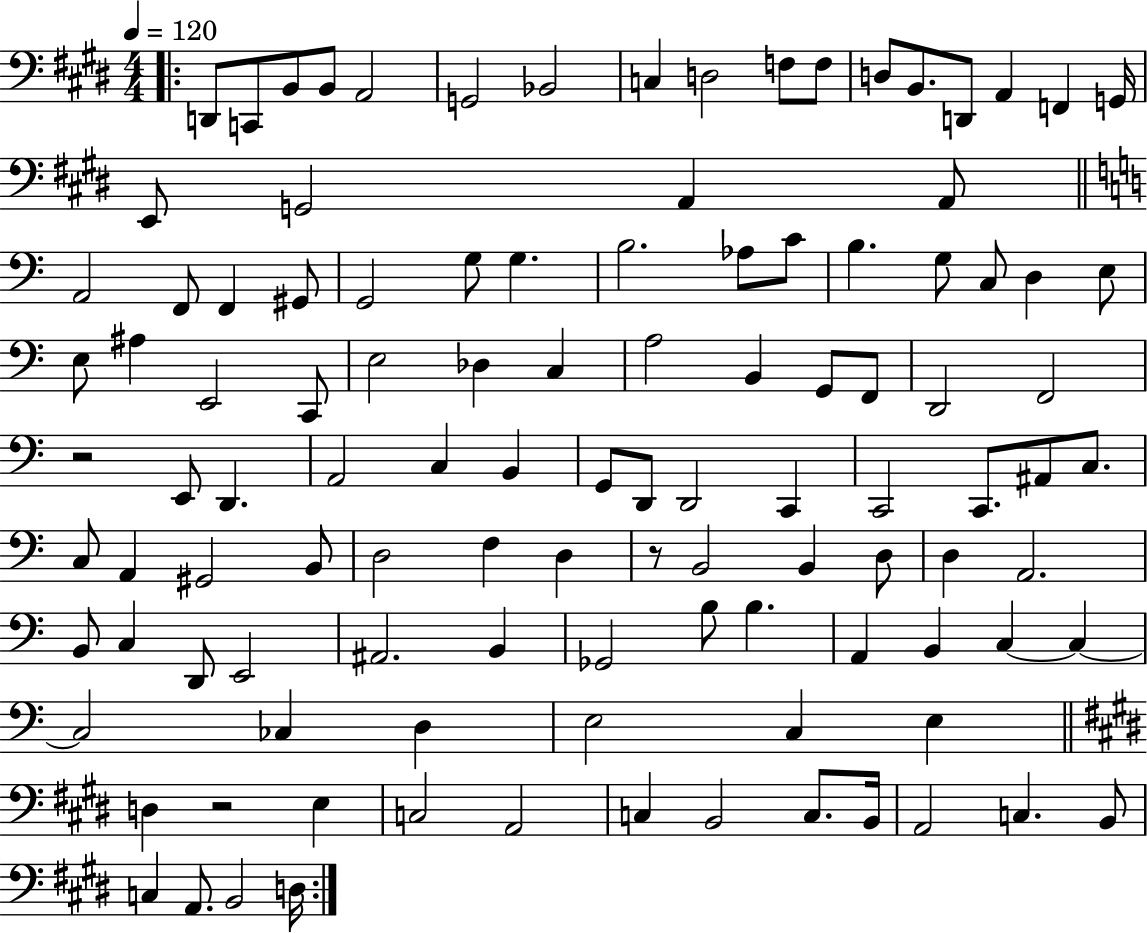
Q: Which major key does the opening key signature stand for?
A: E major